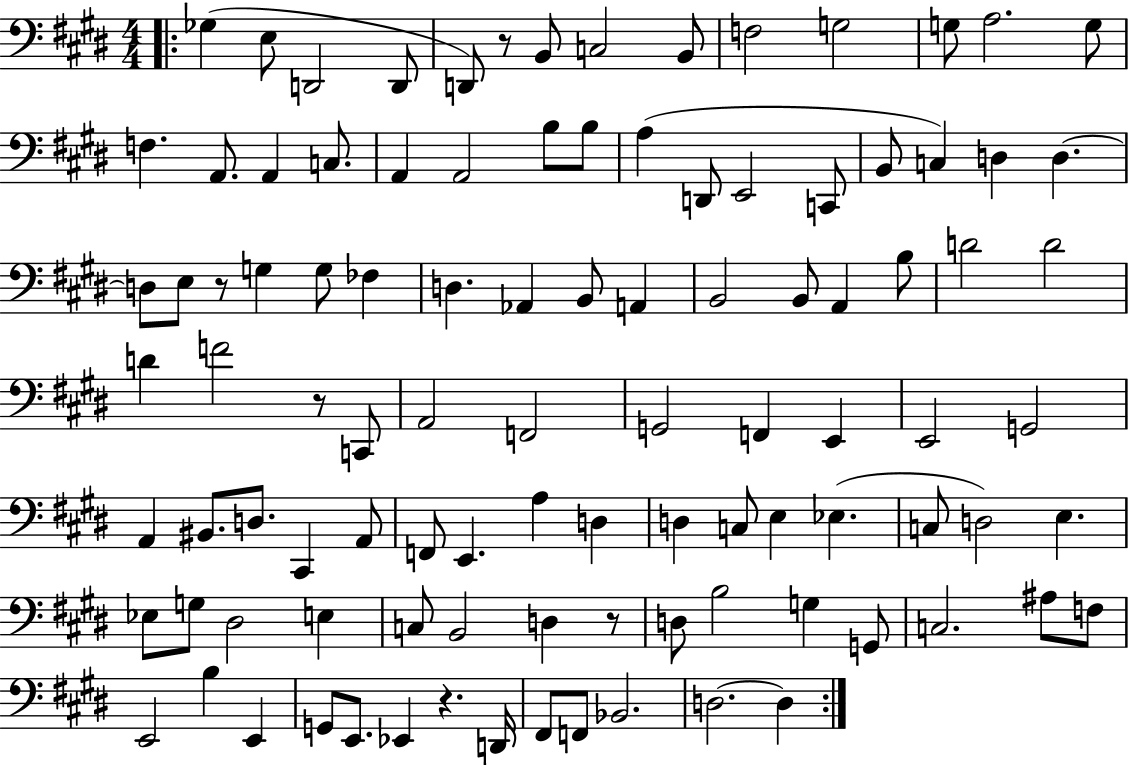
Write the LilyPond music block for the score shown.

{
  \clef bass
  \numericTimeSignature
  \time 4/4
  \key e \major
  \repeat volta 2 { \bar ".|:" ges4( e8 d,2 d,8 | d,8) r8 b,8 c2 b,8 | f2 g2 | g8 a2. g8 | \break f4. a,8. a,4 c8. | a,4 a,2 b8 b8 | a4( d,8 e,2 c,8 | b,8 c4) d4 d4.~ | \break d8 e8 r8 g4 g8 fes4 | d4. aes,4 b,8 a,4 | b,2 b,8 a,4 b8 | d'2 d'2 | \break d'4 f'2 r8 c,8 | a,2 f,2 | g,2 f,4 e,4 | e,2 g,2 | \break a,4 bis,8. d8. cis,4 a,8 | f,8 e,4. a4 d4 | d4 c8 e4 ees4.( | c8 d2) e4. | \break ees8 g8 dis2 e4 | c8 b,2 d4 r8 | d8 b2 g4 g,8 | c2. ais8 f8 | \break e,2 b4 e,4 | g,8 e,8. ees,4 r4. d,16 | fis,8 f,8 bes,2. | d2.~ d4 | \break }
}